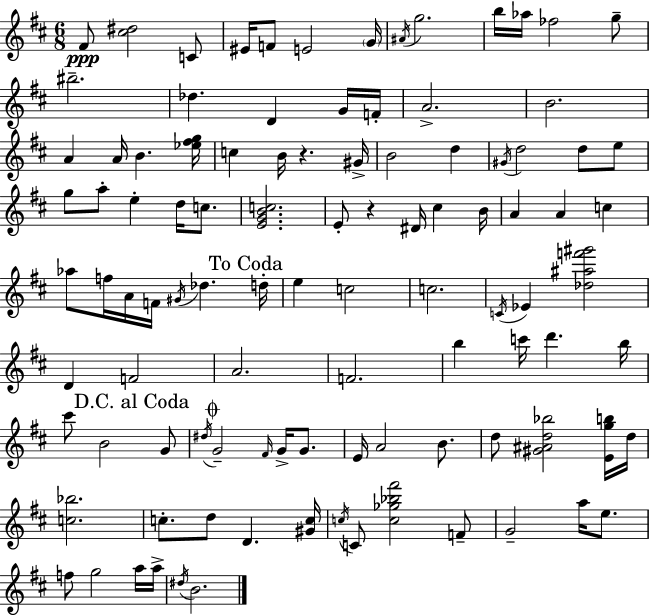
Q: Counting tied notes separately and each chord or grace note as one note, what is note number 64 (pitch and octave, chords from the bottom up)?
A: B5